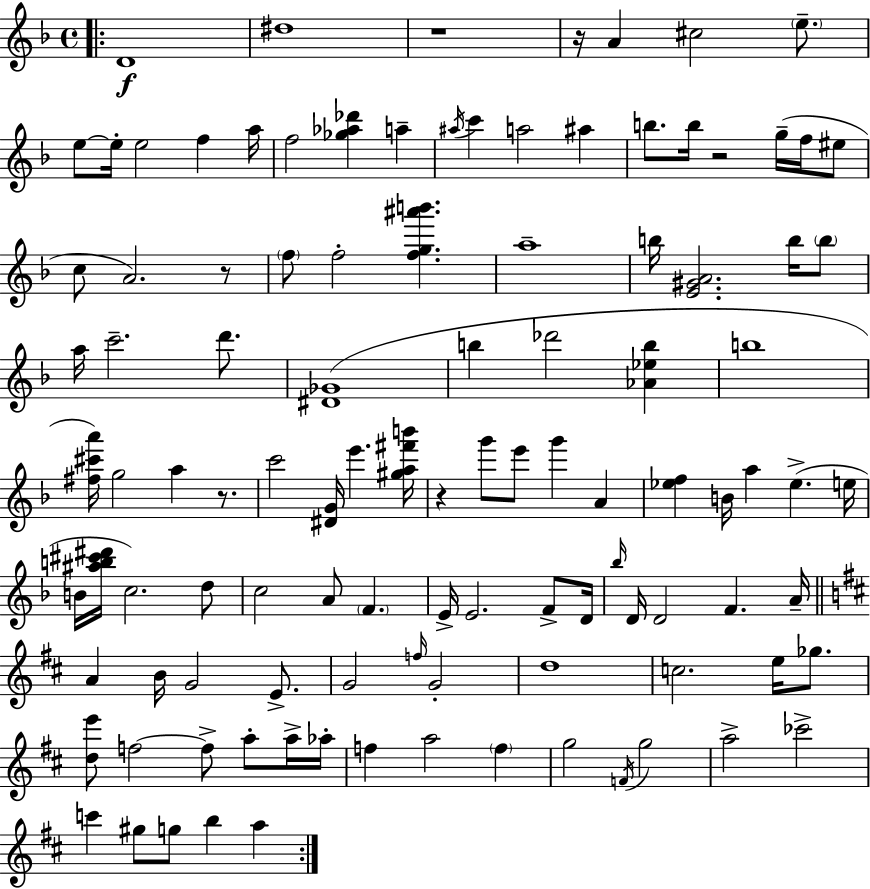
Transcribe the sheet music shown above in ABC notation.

X:1
T:
M:C
L:1/8
K:Dm
|: !f!D8 | ^d8 | z8 | z/2 A2 ^c4 !tenuto!e3/2 |
e- .e/2 e4 f2 a/2 | f4 [_g_a_d']2 !tenuto!=a2 | {/^a/2} c'2 =a4 ^a2 | =b3/2 =b/2 z4 (!tenuto!g/2 f/2 ^e |
c A6) z | f .f4 [fg^a'=b']3 | !tenuto!a8 | =b/2 [E^GA]6 =b/2 =b |
a/2 !tenuto!c'6 d'3/2 | ([^D_G]8 | =b2 _d'4 [_A_e=b]2 | =b8 |
[^f^c'a']/2) g4 a2 z3/2 | c'4 [^DG]/2 e'3 [^ga^f'=b']/2 | z2 g' e' g'2 A2 | [_ef]2 =B/2 a2 (!accent!_e3 =e/2 |
=B/2 [^a=b^c'^d']/2 =c6) =d | c4 A F3 | !accent!E/2 E6 !accent!F D/2 | {b/2} D/2 D4 F3 !tenuto!A/2 ||
K:D
A2 B/2 G4 !accent!E3/2 | G4 {=f/2} .G4 | d8 | =c6 e/2 _g3/2 |
[de'] =f4- !accent!=f .a !accent!a/2 ._a/2 | =f2 a4 =f2 | g4 {/=F/2} g4 | !accent!a4 !accent!_c'4 |
=c'2 ^g =g b2 a2 :|